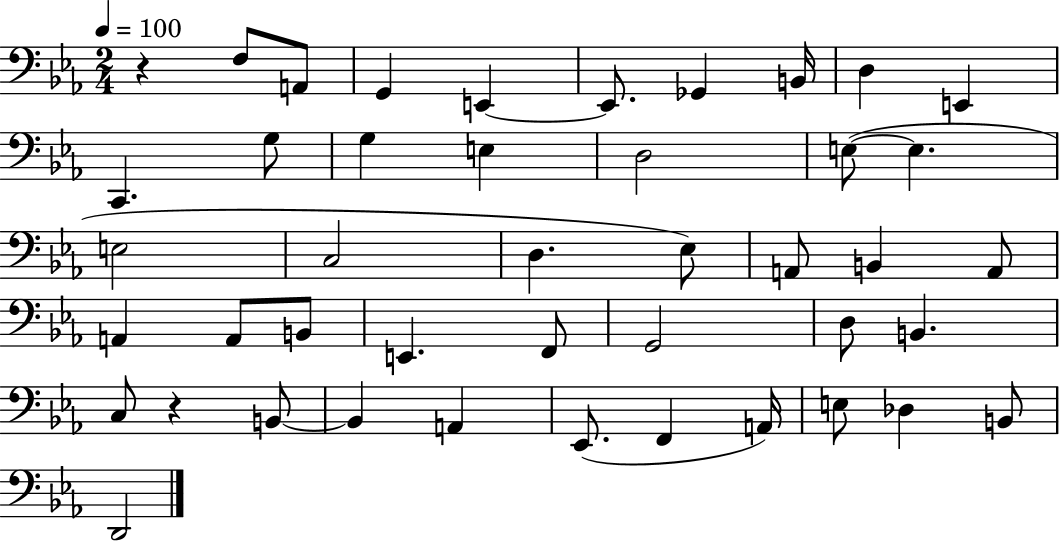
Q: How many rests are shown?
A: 2